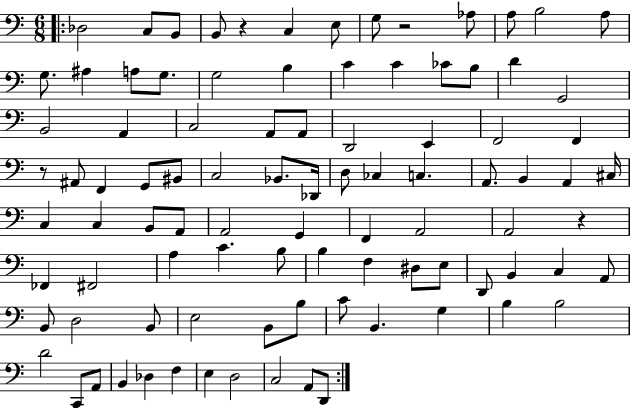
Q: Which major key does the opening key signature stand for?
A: C major